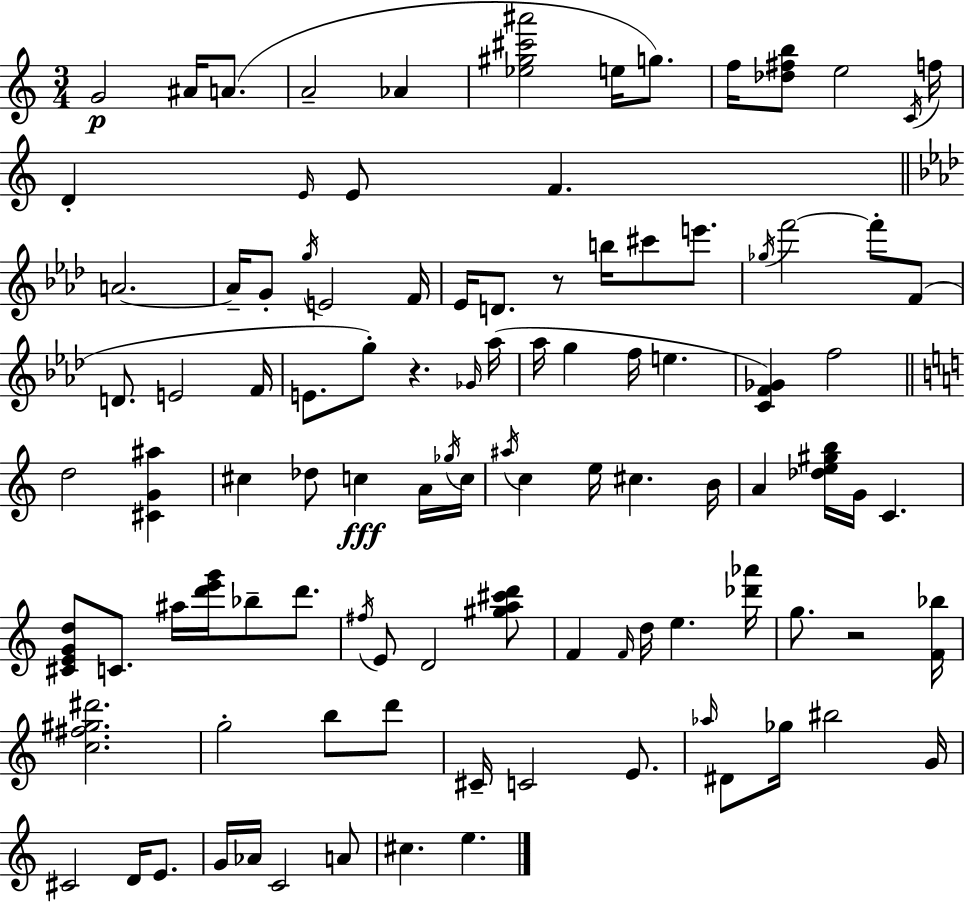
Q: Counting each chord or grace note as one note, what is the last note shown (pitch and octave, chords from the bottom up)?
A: E5